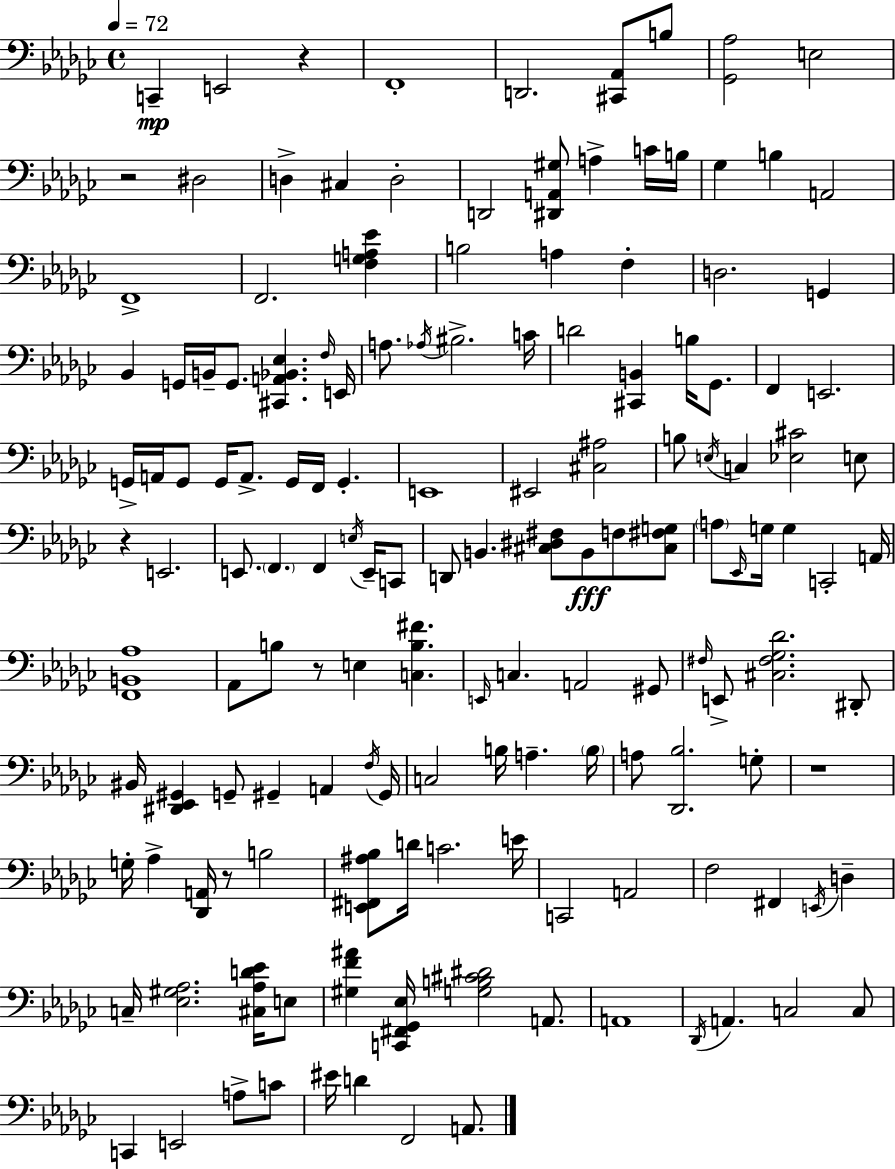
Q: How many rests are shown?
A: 6